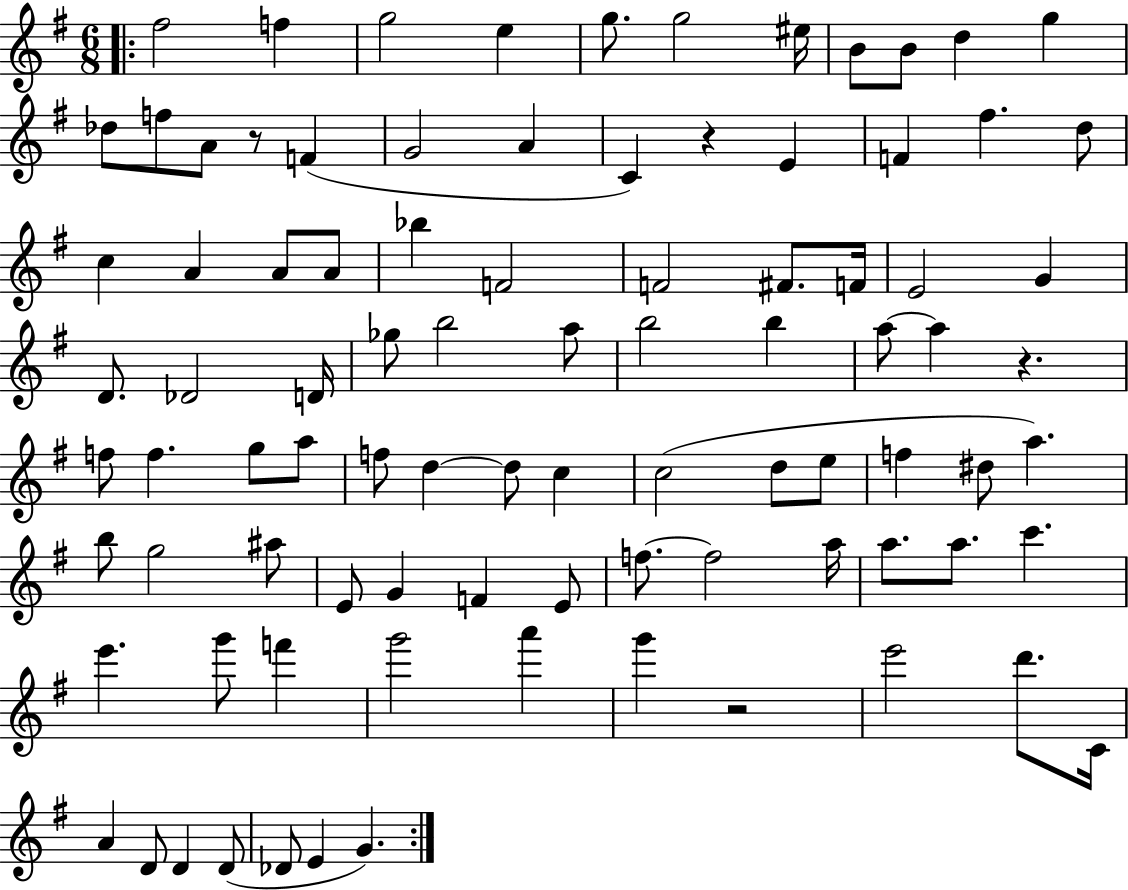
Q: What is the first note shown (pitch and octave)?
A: F#5